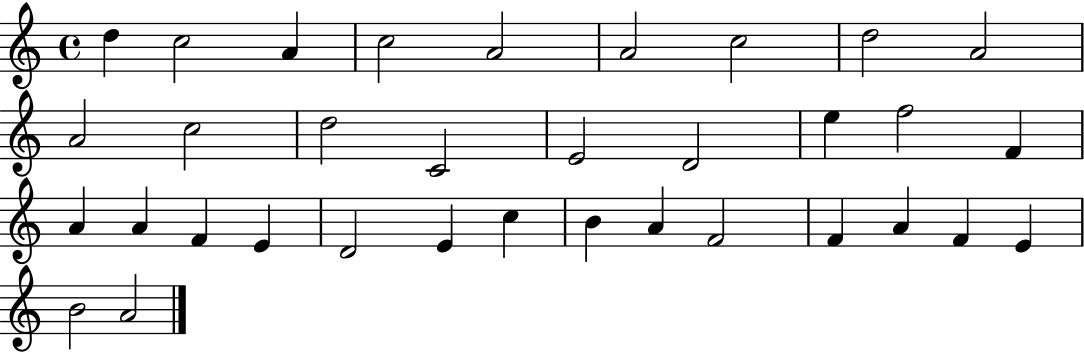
D5/q C5/h A4/q C5/h A4/h A4/h C5/h D5/h A4/h A4/h C5/h D5/h C4/h E4/h D4/h E5/q F5/h F4/q A4/q A4/q F4/q E4/q D4/h E4/q C5/q B4/q A4/q F4/h F4/q A4/q F4/q E4/q B4/h A4/h